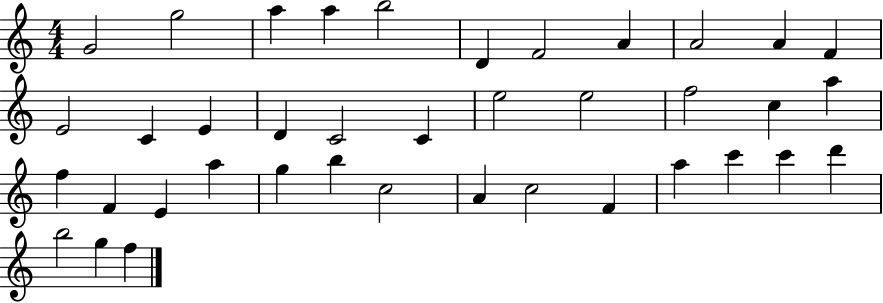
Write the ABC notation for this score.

X:1
T:
M:4/4
L:1/8
K:C
G4 g4 | a2 a2 b4 | D2 F4 A2 | A4 A2 F2 |
E4 C2 E2 | D2 C4 C2 | e4 e4 | f4 c2 a2 |
f2 F2 E2 a2 | g2 b2 c4 | A2 c4 F2 | a2 c'2 c'2 d'2 |
b4 g2 f2 |]